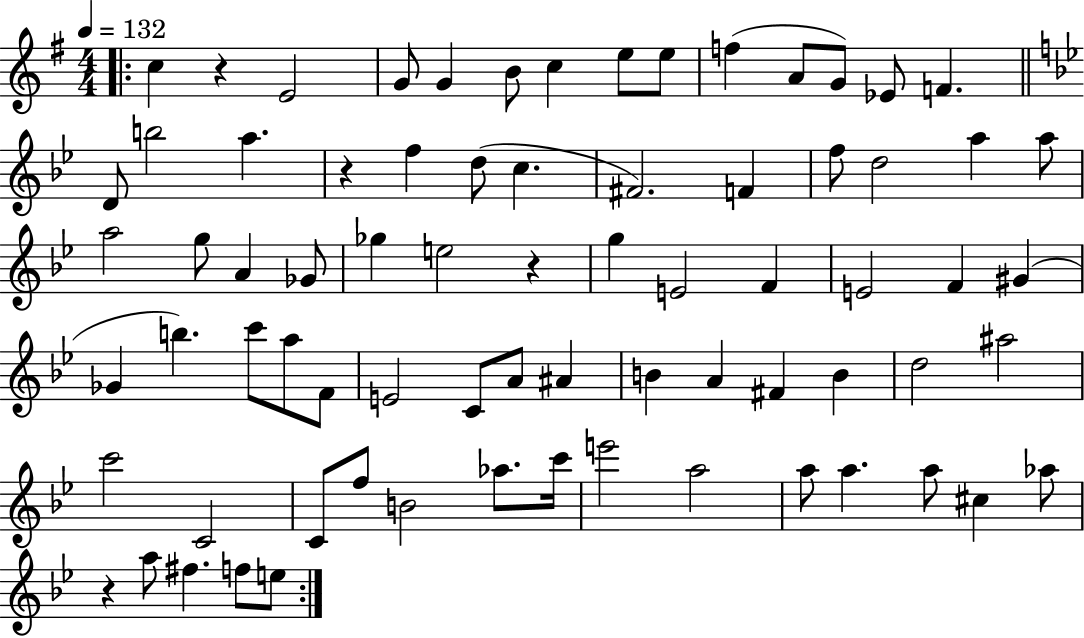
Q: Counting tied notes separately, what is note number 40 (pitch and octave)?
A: C6